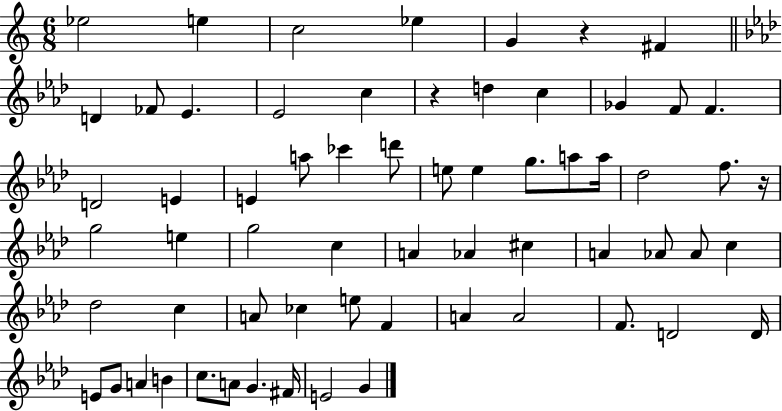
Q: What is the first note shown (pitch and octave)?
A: Eb5